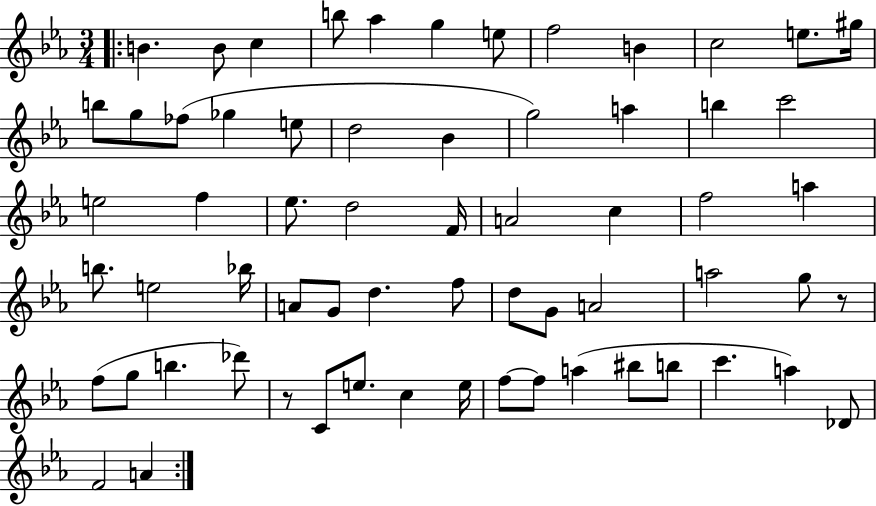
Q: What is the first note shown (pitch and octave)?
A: B4